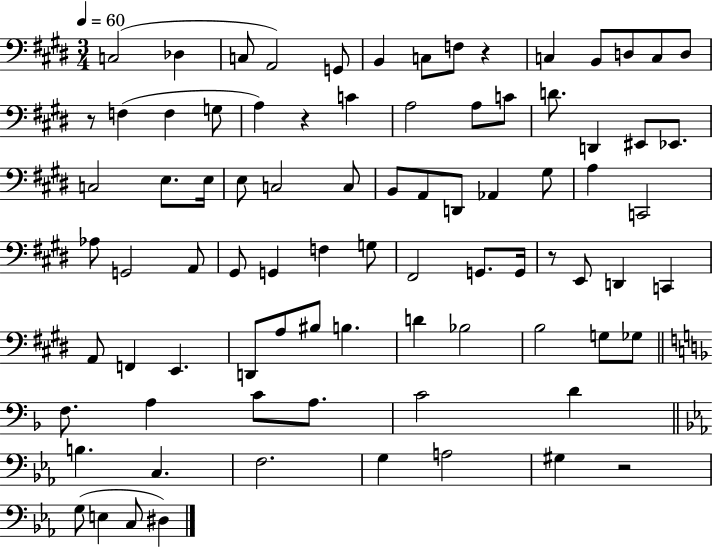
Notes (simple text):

C3/h Db3/q C3/e A2/h G2/e B2/q C3/e F3/e R/q C3/q B2/e D3/e C3/e D3/e R/e F3/q F3/q G3/e A3/q R/q C4/q A3/h A3/e C4/e D4/e. D2/q E#2/e Eb2/e. C3/h E3/e. E3/s E3/e C3/h C3/e B2/e A2/e D2/e Ab2/q G#3/e A3/q C2/h Ab3/e G2/h A2/e G#2/e G2/q F3/q G3/e F#2/h G2/e. G2/s R/e E2/e D2/q C2/q A2/e F2/q E2/q. D2/e A3/e B#3/e B3/q. D4/q Bb3/h B3/h G3/e Gb3/e F3/e. A3/q C4/e A3/e. C4/h D4/q B3/q. C3/q. F3/h. G3/q A3/h G#3/q R/h G3/e E3/q C3/e D#3/q